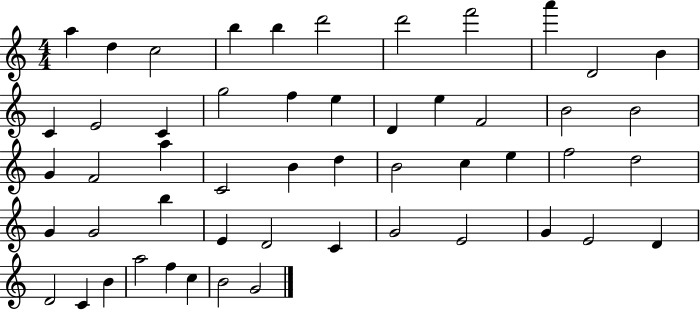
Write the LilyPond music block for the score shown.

{
  \clef treble
  \numericTimeSignature
  \time 4/4
  \key c \major
  a''4 d''4 c''2 | b''4 b''4 d'''2 | d'''2 f'''2 | a'''4 d'2 b'4 | \break c'4 e'2 c'4 | g''2 f''4 e''4 | d'4 e''4 f'2 | b'2 b'2 | \break g'4 f'2 a''4 | c'2 b'4 d''4 | b'2 c''4 e''4 | f''2 d''2 | \break g'4 g'2 b''4 | e'4 d'2 c'4 | g'2 e'2 | g'4 e'2 d'4 | \break d'2 c'4 b'4 | a''2 f''4 c''4 | b'2 g'2 | \bar "|."
}